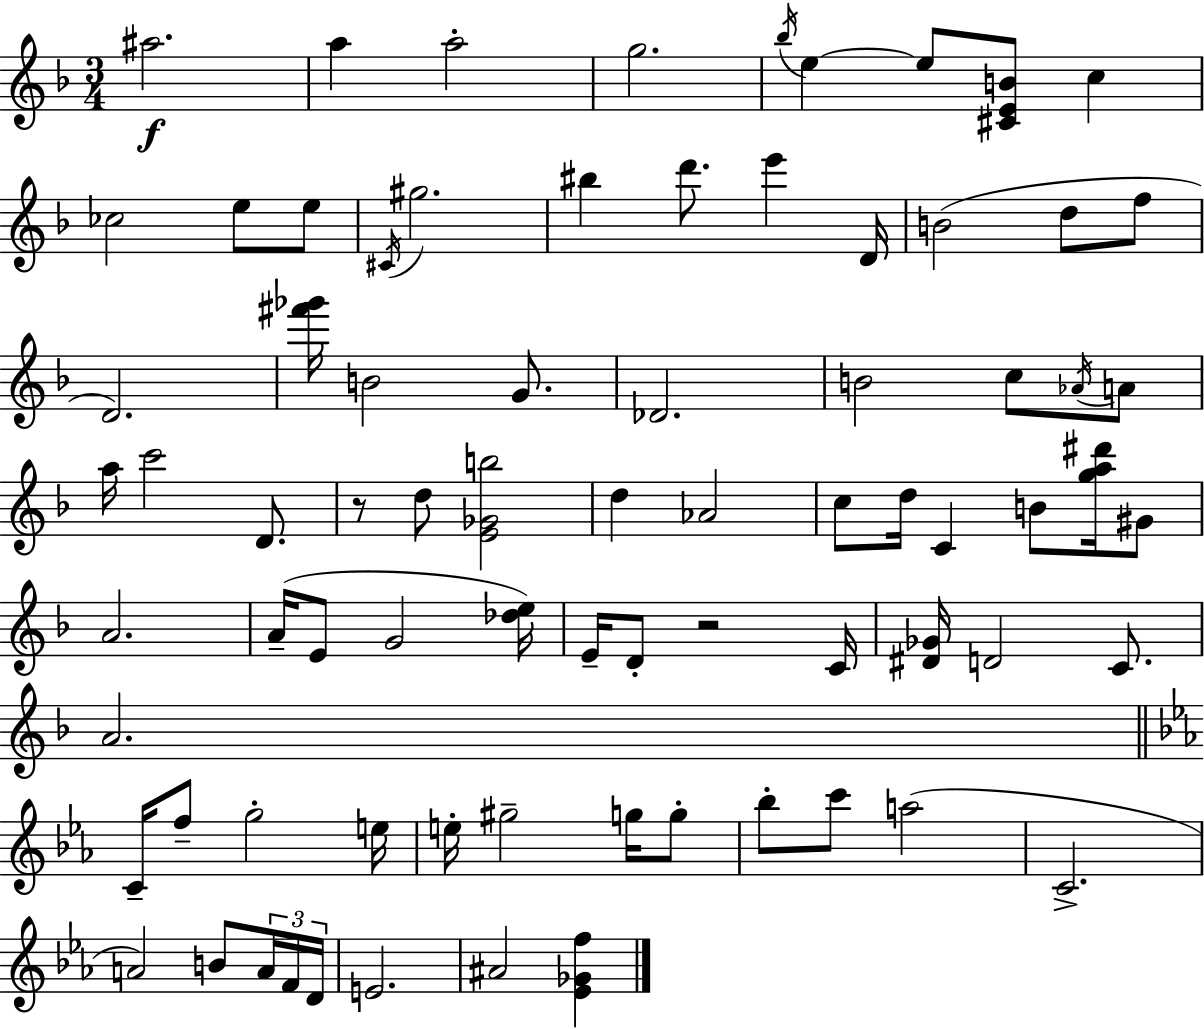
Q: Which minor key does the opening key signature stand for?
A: D minor